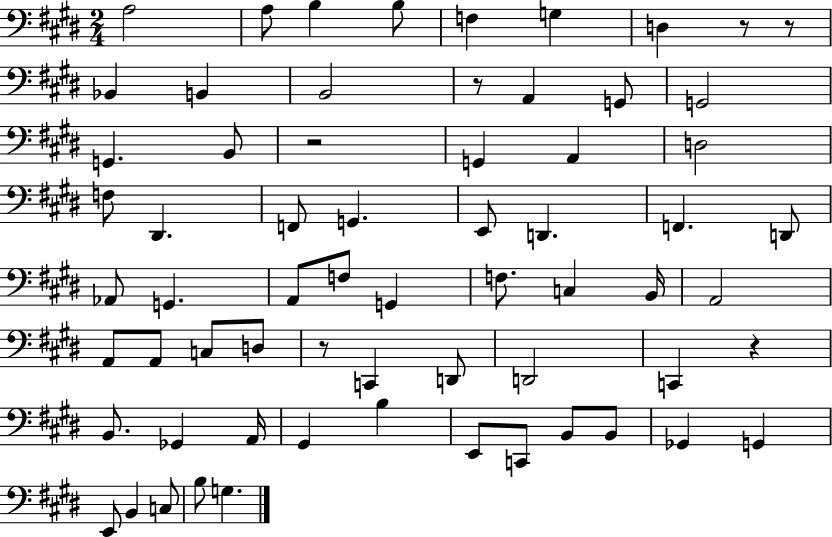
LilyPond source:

{
  \clef bass
  \numericTimeSignature
  \time 2/4
  \key e \major
  a2 | a8 b4 b8 | f4 g4 | d4 r8 r8 | \break bes,4 b,4 | b,2 | r8 a,4 g,8 | g,2 | \break g,4. b,8 | r2 | g,4 a,4 | d2 | \break f8 dis,4. | f,8 g,4. | e,8 d,4. | f,4. d,8 | \break aes,8 g,4. | a,8 f8 g,4 | f8. c4 b,16 | a,2 | \break a,8 a,8 c8 d8 | r8 c,4 d,8 | d,2 | c,4 r4 | \break b,8. ges,4 a,16 | gis,4 b4 | e,8 c,8 b,8 b,8 | ges,4 g,4 | \break e,8 b,4 c8 | b8 g4. | \bar "|."
}